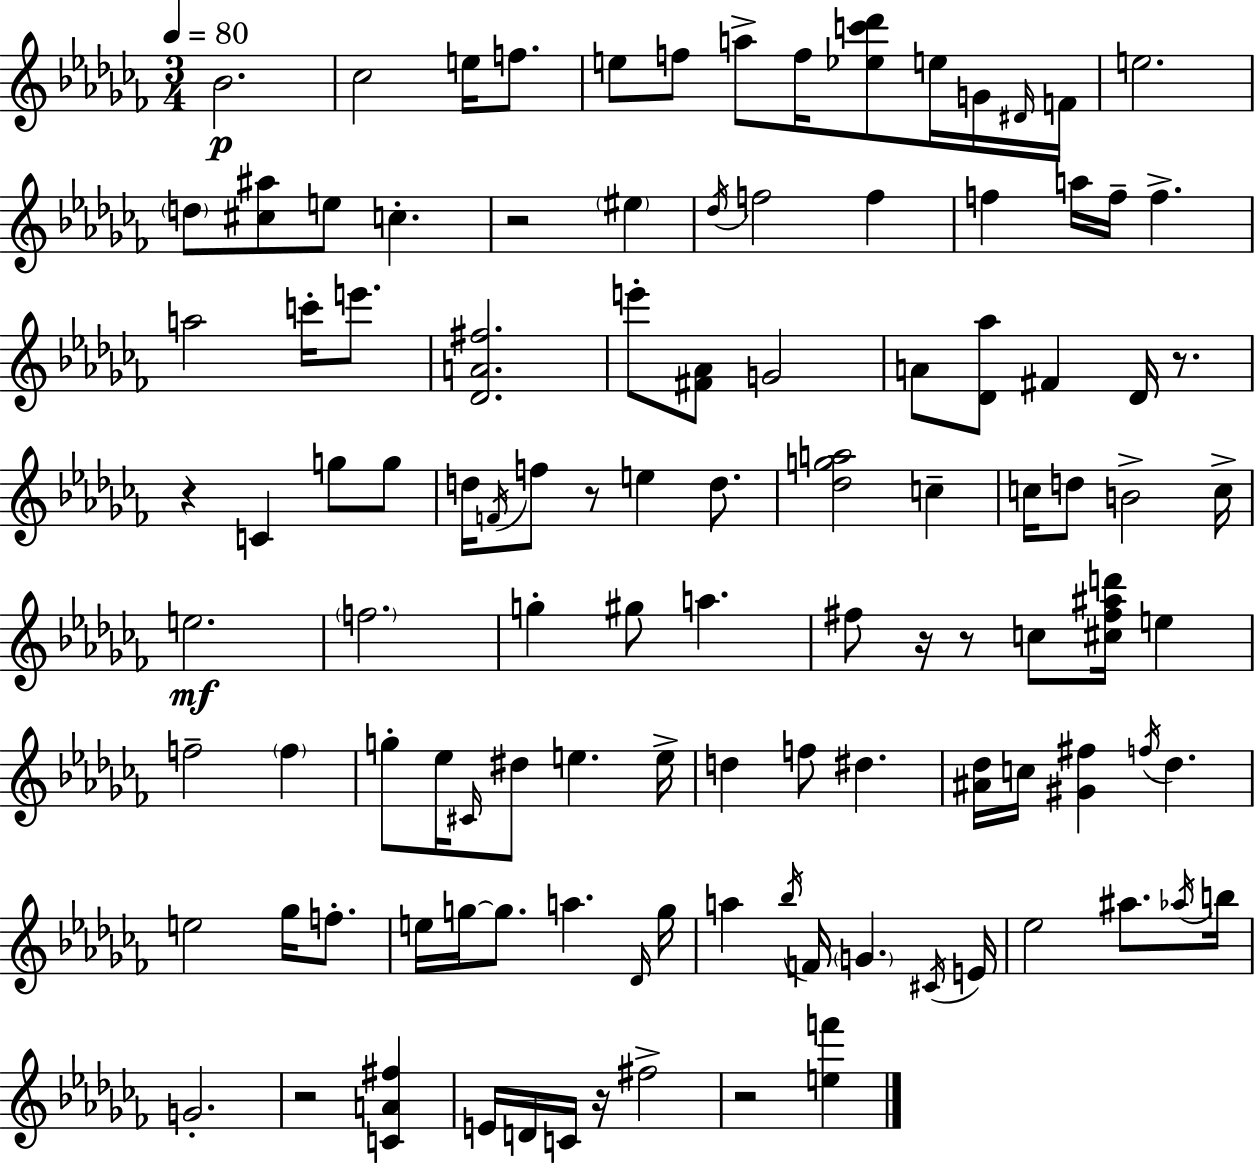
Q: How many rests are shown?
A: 9